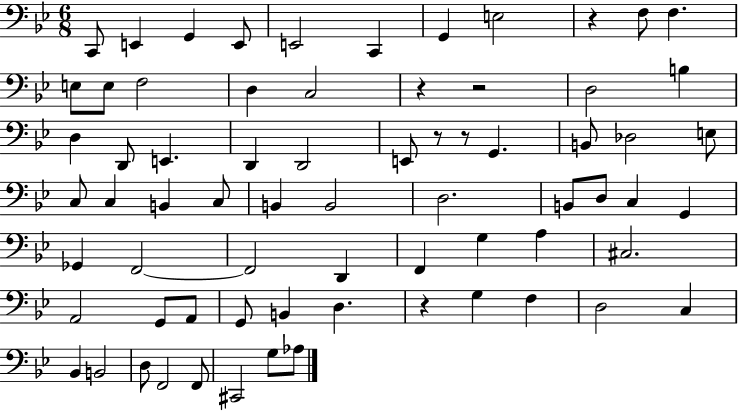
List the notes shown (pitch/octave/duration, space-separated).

C2/e E2/q G2/q E2/e E2/h C2/q G2/q E3/h R/q F3/e F3/q. E3/e E3/e F3/h D3/q C3/h R/q R/h D3/h B3/q D3/q D2/e E2/q. D2/q D2/h E2/e R/e R/e G2/q. B2/e Db3/h E3/e C3/e C3/q B2/q C3/e B2/q B2/h D3/h. B2/e D3/e C3/q G2/q Gb2/q F2/h F2/h D2/q F2/q G3/q A3/q C#3/h. A2/h G2/e A2/e G2/e B2/q D3/q. R/q G3/q F3/q D3/h C3/q Bb2/q B2/h D3/e F2/h F2/e C#2/h G3/e Ab3/e